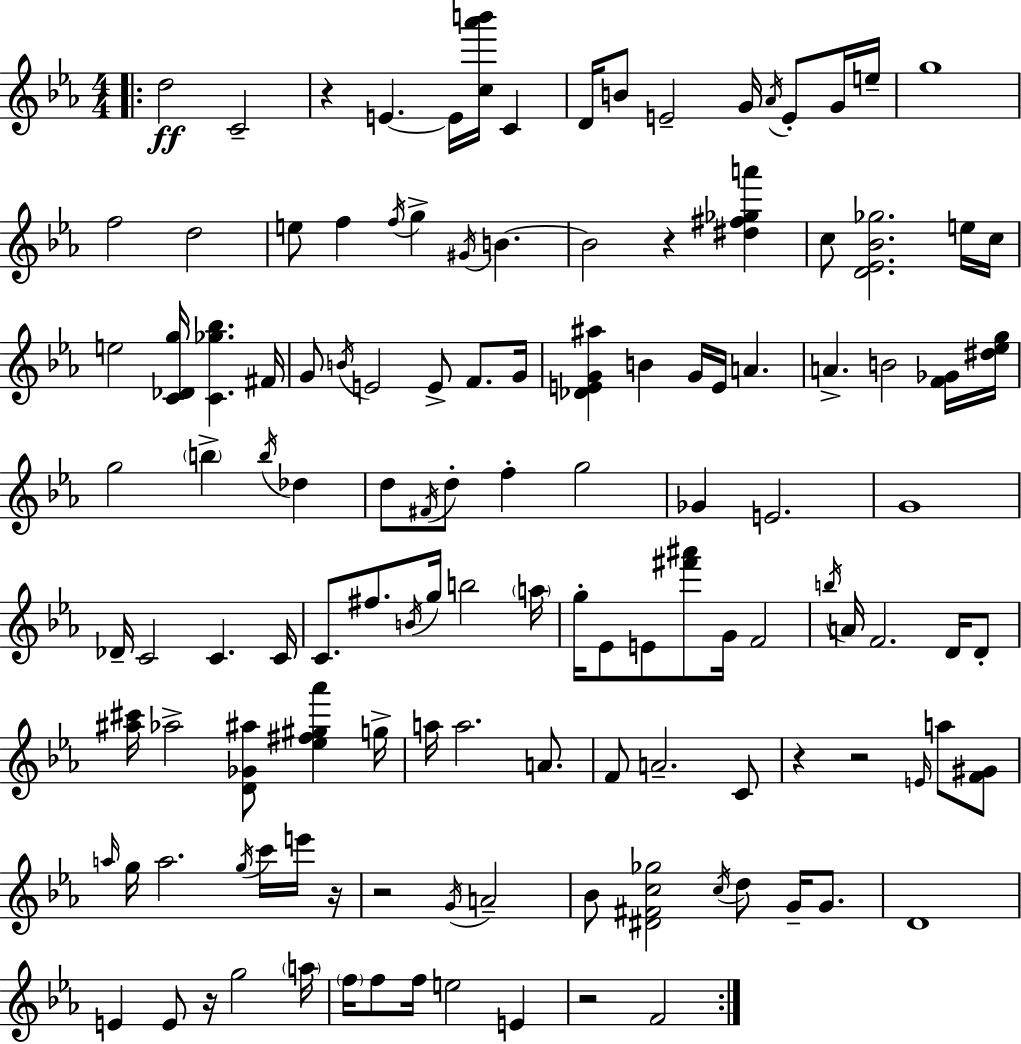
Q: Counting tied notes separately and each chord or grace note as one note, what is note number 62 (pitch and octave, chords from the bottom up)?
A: C4